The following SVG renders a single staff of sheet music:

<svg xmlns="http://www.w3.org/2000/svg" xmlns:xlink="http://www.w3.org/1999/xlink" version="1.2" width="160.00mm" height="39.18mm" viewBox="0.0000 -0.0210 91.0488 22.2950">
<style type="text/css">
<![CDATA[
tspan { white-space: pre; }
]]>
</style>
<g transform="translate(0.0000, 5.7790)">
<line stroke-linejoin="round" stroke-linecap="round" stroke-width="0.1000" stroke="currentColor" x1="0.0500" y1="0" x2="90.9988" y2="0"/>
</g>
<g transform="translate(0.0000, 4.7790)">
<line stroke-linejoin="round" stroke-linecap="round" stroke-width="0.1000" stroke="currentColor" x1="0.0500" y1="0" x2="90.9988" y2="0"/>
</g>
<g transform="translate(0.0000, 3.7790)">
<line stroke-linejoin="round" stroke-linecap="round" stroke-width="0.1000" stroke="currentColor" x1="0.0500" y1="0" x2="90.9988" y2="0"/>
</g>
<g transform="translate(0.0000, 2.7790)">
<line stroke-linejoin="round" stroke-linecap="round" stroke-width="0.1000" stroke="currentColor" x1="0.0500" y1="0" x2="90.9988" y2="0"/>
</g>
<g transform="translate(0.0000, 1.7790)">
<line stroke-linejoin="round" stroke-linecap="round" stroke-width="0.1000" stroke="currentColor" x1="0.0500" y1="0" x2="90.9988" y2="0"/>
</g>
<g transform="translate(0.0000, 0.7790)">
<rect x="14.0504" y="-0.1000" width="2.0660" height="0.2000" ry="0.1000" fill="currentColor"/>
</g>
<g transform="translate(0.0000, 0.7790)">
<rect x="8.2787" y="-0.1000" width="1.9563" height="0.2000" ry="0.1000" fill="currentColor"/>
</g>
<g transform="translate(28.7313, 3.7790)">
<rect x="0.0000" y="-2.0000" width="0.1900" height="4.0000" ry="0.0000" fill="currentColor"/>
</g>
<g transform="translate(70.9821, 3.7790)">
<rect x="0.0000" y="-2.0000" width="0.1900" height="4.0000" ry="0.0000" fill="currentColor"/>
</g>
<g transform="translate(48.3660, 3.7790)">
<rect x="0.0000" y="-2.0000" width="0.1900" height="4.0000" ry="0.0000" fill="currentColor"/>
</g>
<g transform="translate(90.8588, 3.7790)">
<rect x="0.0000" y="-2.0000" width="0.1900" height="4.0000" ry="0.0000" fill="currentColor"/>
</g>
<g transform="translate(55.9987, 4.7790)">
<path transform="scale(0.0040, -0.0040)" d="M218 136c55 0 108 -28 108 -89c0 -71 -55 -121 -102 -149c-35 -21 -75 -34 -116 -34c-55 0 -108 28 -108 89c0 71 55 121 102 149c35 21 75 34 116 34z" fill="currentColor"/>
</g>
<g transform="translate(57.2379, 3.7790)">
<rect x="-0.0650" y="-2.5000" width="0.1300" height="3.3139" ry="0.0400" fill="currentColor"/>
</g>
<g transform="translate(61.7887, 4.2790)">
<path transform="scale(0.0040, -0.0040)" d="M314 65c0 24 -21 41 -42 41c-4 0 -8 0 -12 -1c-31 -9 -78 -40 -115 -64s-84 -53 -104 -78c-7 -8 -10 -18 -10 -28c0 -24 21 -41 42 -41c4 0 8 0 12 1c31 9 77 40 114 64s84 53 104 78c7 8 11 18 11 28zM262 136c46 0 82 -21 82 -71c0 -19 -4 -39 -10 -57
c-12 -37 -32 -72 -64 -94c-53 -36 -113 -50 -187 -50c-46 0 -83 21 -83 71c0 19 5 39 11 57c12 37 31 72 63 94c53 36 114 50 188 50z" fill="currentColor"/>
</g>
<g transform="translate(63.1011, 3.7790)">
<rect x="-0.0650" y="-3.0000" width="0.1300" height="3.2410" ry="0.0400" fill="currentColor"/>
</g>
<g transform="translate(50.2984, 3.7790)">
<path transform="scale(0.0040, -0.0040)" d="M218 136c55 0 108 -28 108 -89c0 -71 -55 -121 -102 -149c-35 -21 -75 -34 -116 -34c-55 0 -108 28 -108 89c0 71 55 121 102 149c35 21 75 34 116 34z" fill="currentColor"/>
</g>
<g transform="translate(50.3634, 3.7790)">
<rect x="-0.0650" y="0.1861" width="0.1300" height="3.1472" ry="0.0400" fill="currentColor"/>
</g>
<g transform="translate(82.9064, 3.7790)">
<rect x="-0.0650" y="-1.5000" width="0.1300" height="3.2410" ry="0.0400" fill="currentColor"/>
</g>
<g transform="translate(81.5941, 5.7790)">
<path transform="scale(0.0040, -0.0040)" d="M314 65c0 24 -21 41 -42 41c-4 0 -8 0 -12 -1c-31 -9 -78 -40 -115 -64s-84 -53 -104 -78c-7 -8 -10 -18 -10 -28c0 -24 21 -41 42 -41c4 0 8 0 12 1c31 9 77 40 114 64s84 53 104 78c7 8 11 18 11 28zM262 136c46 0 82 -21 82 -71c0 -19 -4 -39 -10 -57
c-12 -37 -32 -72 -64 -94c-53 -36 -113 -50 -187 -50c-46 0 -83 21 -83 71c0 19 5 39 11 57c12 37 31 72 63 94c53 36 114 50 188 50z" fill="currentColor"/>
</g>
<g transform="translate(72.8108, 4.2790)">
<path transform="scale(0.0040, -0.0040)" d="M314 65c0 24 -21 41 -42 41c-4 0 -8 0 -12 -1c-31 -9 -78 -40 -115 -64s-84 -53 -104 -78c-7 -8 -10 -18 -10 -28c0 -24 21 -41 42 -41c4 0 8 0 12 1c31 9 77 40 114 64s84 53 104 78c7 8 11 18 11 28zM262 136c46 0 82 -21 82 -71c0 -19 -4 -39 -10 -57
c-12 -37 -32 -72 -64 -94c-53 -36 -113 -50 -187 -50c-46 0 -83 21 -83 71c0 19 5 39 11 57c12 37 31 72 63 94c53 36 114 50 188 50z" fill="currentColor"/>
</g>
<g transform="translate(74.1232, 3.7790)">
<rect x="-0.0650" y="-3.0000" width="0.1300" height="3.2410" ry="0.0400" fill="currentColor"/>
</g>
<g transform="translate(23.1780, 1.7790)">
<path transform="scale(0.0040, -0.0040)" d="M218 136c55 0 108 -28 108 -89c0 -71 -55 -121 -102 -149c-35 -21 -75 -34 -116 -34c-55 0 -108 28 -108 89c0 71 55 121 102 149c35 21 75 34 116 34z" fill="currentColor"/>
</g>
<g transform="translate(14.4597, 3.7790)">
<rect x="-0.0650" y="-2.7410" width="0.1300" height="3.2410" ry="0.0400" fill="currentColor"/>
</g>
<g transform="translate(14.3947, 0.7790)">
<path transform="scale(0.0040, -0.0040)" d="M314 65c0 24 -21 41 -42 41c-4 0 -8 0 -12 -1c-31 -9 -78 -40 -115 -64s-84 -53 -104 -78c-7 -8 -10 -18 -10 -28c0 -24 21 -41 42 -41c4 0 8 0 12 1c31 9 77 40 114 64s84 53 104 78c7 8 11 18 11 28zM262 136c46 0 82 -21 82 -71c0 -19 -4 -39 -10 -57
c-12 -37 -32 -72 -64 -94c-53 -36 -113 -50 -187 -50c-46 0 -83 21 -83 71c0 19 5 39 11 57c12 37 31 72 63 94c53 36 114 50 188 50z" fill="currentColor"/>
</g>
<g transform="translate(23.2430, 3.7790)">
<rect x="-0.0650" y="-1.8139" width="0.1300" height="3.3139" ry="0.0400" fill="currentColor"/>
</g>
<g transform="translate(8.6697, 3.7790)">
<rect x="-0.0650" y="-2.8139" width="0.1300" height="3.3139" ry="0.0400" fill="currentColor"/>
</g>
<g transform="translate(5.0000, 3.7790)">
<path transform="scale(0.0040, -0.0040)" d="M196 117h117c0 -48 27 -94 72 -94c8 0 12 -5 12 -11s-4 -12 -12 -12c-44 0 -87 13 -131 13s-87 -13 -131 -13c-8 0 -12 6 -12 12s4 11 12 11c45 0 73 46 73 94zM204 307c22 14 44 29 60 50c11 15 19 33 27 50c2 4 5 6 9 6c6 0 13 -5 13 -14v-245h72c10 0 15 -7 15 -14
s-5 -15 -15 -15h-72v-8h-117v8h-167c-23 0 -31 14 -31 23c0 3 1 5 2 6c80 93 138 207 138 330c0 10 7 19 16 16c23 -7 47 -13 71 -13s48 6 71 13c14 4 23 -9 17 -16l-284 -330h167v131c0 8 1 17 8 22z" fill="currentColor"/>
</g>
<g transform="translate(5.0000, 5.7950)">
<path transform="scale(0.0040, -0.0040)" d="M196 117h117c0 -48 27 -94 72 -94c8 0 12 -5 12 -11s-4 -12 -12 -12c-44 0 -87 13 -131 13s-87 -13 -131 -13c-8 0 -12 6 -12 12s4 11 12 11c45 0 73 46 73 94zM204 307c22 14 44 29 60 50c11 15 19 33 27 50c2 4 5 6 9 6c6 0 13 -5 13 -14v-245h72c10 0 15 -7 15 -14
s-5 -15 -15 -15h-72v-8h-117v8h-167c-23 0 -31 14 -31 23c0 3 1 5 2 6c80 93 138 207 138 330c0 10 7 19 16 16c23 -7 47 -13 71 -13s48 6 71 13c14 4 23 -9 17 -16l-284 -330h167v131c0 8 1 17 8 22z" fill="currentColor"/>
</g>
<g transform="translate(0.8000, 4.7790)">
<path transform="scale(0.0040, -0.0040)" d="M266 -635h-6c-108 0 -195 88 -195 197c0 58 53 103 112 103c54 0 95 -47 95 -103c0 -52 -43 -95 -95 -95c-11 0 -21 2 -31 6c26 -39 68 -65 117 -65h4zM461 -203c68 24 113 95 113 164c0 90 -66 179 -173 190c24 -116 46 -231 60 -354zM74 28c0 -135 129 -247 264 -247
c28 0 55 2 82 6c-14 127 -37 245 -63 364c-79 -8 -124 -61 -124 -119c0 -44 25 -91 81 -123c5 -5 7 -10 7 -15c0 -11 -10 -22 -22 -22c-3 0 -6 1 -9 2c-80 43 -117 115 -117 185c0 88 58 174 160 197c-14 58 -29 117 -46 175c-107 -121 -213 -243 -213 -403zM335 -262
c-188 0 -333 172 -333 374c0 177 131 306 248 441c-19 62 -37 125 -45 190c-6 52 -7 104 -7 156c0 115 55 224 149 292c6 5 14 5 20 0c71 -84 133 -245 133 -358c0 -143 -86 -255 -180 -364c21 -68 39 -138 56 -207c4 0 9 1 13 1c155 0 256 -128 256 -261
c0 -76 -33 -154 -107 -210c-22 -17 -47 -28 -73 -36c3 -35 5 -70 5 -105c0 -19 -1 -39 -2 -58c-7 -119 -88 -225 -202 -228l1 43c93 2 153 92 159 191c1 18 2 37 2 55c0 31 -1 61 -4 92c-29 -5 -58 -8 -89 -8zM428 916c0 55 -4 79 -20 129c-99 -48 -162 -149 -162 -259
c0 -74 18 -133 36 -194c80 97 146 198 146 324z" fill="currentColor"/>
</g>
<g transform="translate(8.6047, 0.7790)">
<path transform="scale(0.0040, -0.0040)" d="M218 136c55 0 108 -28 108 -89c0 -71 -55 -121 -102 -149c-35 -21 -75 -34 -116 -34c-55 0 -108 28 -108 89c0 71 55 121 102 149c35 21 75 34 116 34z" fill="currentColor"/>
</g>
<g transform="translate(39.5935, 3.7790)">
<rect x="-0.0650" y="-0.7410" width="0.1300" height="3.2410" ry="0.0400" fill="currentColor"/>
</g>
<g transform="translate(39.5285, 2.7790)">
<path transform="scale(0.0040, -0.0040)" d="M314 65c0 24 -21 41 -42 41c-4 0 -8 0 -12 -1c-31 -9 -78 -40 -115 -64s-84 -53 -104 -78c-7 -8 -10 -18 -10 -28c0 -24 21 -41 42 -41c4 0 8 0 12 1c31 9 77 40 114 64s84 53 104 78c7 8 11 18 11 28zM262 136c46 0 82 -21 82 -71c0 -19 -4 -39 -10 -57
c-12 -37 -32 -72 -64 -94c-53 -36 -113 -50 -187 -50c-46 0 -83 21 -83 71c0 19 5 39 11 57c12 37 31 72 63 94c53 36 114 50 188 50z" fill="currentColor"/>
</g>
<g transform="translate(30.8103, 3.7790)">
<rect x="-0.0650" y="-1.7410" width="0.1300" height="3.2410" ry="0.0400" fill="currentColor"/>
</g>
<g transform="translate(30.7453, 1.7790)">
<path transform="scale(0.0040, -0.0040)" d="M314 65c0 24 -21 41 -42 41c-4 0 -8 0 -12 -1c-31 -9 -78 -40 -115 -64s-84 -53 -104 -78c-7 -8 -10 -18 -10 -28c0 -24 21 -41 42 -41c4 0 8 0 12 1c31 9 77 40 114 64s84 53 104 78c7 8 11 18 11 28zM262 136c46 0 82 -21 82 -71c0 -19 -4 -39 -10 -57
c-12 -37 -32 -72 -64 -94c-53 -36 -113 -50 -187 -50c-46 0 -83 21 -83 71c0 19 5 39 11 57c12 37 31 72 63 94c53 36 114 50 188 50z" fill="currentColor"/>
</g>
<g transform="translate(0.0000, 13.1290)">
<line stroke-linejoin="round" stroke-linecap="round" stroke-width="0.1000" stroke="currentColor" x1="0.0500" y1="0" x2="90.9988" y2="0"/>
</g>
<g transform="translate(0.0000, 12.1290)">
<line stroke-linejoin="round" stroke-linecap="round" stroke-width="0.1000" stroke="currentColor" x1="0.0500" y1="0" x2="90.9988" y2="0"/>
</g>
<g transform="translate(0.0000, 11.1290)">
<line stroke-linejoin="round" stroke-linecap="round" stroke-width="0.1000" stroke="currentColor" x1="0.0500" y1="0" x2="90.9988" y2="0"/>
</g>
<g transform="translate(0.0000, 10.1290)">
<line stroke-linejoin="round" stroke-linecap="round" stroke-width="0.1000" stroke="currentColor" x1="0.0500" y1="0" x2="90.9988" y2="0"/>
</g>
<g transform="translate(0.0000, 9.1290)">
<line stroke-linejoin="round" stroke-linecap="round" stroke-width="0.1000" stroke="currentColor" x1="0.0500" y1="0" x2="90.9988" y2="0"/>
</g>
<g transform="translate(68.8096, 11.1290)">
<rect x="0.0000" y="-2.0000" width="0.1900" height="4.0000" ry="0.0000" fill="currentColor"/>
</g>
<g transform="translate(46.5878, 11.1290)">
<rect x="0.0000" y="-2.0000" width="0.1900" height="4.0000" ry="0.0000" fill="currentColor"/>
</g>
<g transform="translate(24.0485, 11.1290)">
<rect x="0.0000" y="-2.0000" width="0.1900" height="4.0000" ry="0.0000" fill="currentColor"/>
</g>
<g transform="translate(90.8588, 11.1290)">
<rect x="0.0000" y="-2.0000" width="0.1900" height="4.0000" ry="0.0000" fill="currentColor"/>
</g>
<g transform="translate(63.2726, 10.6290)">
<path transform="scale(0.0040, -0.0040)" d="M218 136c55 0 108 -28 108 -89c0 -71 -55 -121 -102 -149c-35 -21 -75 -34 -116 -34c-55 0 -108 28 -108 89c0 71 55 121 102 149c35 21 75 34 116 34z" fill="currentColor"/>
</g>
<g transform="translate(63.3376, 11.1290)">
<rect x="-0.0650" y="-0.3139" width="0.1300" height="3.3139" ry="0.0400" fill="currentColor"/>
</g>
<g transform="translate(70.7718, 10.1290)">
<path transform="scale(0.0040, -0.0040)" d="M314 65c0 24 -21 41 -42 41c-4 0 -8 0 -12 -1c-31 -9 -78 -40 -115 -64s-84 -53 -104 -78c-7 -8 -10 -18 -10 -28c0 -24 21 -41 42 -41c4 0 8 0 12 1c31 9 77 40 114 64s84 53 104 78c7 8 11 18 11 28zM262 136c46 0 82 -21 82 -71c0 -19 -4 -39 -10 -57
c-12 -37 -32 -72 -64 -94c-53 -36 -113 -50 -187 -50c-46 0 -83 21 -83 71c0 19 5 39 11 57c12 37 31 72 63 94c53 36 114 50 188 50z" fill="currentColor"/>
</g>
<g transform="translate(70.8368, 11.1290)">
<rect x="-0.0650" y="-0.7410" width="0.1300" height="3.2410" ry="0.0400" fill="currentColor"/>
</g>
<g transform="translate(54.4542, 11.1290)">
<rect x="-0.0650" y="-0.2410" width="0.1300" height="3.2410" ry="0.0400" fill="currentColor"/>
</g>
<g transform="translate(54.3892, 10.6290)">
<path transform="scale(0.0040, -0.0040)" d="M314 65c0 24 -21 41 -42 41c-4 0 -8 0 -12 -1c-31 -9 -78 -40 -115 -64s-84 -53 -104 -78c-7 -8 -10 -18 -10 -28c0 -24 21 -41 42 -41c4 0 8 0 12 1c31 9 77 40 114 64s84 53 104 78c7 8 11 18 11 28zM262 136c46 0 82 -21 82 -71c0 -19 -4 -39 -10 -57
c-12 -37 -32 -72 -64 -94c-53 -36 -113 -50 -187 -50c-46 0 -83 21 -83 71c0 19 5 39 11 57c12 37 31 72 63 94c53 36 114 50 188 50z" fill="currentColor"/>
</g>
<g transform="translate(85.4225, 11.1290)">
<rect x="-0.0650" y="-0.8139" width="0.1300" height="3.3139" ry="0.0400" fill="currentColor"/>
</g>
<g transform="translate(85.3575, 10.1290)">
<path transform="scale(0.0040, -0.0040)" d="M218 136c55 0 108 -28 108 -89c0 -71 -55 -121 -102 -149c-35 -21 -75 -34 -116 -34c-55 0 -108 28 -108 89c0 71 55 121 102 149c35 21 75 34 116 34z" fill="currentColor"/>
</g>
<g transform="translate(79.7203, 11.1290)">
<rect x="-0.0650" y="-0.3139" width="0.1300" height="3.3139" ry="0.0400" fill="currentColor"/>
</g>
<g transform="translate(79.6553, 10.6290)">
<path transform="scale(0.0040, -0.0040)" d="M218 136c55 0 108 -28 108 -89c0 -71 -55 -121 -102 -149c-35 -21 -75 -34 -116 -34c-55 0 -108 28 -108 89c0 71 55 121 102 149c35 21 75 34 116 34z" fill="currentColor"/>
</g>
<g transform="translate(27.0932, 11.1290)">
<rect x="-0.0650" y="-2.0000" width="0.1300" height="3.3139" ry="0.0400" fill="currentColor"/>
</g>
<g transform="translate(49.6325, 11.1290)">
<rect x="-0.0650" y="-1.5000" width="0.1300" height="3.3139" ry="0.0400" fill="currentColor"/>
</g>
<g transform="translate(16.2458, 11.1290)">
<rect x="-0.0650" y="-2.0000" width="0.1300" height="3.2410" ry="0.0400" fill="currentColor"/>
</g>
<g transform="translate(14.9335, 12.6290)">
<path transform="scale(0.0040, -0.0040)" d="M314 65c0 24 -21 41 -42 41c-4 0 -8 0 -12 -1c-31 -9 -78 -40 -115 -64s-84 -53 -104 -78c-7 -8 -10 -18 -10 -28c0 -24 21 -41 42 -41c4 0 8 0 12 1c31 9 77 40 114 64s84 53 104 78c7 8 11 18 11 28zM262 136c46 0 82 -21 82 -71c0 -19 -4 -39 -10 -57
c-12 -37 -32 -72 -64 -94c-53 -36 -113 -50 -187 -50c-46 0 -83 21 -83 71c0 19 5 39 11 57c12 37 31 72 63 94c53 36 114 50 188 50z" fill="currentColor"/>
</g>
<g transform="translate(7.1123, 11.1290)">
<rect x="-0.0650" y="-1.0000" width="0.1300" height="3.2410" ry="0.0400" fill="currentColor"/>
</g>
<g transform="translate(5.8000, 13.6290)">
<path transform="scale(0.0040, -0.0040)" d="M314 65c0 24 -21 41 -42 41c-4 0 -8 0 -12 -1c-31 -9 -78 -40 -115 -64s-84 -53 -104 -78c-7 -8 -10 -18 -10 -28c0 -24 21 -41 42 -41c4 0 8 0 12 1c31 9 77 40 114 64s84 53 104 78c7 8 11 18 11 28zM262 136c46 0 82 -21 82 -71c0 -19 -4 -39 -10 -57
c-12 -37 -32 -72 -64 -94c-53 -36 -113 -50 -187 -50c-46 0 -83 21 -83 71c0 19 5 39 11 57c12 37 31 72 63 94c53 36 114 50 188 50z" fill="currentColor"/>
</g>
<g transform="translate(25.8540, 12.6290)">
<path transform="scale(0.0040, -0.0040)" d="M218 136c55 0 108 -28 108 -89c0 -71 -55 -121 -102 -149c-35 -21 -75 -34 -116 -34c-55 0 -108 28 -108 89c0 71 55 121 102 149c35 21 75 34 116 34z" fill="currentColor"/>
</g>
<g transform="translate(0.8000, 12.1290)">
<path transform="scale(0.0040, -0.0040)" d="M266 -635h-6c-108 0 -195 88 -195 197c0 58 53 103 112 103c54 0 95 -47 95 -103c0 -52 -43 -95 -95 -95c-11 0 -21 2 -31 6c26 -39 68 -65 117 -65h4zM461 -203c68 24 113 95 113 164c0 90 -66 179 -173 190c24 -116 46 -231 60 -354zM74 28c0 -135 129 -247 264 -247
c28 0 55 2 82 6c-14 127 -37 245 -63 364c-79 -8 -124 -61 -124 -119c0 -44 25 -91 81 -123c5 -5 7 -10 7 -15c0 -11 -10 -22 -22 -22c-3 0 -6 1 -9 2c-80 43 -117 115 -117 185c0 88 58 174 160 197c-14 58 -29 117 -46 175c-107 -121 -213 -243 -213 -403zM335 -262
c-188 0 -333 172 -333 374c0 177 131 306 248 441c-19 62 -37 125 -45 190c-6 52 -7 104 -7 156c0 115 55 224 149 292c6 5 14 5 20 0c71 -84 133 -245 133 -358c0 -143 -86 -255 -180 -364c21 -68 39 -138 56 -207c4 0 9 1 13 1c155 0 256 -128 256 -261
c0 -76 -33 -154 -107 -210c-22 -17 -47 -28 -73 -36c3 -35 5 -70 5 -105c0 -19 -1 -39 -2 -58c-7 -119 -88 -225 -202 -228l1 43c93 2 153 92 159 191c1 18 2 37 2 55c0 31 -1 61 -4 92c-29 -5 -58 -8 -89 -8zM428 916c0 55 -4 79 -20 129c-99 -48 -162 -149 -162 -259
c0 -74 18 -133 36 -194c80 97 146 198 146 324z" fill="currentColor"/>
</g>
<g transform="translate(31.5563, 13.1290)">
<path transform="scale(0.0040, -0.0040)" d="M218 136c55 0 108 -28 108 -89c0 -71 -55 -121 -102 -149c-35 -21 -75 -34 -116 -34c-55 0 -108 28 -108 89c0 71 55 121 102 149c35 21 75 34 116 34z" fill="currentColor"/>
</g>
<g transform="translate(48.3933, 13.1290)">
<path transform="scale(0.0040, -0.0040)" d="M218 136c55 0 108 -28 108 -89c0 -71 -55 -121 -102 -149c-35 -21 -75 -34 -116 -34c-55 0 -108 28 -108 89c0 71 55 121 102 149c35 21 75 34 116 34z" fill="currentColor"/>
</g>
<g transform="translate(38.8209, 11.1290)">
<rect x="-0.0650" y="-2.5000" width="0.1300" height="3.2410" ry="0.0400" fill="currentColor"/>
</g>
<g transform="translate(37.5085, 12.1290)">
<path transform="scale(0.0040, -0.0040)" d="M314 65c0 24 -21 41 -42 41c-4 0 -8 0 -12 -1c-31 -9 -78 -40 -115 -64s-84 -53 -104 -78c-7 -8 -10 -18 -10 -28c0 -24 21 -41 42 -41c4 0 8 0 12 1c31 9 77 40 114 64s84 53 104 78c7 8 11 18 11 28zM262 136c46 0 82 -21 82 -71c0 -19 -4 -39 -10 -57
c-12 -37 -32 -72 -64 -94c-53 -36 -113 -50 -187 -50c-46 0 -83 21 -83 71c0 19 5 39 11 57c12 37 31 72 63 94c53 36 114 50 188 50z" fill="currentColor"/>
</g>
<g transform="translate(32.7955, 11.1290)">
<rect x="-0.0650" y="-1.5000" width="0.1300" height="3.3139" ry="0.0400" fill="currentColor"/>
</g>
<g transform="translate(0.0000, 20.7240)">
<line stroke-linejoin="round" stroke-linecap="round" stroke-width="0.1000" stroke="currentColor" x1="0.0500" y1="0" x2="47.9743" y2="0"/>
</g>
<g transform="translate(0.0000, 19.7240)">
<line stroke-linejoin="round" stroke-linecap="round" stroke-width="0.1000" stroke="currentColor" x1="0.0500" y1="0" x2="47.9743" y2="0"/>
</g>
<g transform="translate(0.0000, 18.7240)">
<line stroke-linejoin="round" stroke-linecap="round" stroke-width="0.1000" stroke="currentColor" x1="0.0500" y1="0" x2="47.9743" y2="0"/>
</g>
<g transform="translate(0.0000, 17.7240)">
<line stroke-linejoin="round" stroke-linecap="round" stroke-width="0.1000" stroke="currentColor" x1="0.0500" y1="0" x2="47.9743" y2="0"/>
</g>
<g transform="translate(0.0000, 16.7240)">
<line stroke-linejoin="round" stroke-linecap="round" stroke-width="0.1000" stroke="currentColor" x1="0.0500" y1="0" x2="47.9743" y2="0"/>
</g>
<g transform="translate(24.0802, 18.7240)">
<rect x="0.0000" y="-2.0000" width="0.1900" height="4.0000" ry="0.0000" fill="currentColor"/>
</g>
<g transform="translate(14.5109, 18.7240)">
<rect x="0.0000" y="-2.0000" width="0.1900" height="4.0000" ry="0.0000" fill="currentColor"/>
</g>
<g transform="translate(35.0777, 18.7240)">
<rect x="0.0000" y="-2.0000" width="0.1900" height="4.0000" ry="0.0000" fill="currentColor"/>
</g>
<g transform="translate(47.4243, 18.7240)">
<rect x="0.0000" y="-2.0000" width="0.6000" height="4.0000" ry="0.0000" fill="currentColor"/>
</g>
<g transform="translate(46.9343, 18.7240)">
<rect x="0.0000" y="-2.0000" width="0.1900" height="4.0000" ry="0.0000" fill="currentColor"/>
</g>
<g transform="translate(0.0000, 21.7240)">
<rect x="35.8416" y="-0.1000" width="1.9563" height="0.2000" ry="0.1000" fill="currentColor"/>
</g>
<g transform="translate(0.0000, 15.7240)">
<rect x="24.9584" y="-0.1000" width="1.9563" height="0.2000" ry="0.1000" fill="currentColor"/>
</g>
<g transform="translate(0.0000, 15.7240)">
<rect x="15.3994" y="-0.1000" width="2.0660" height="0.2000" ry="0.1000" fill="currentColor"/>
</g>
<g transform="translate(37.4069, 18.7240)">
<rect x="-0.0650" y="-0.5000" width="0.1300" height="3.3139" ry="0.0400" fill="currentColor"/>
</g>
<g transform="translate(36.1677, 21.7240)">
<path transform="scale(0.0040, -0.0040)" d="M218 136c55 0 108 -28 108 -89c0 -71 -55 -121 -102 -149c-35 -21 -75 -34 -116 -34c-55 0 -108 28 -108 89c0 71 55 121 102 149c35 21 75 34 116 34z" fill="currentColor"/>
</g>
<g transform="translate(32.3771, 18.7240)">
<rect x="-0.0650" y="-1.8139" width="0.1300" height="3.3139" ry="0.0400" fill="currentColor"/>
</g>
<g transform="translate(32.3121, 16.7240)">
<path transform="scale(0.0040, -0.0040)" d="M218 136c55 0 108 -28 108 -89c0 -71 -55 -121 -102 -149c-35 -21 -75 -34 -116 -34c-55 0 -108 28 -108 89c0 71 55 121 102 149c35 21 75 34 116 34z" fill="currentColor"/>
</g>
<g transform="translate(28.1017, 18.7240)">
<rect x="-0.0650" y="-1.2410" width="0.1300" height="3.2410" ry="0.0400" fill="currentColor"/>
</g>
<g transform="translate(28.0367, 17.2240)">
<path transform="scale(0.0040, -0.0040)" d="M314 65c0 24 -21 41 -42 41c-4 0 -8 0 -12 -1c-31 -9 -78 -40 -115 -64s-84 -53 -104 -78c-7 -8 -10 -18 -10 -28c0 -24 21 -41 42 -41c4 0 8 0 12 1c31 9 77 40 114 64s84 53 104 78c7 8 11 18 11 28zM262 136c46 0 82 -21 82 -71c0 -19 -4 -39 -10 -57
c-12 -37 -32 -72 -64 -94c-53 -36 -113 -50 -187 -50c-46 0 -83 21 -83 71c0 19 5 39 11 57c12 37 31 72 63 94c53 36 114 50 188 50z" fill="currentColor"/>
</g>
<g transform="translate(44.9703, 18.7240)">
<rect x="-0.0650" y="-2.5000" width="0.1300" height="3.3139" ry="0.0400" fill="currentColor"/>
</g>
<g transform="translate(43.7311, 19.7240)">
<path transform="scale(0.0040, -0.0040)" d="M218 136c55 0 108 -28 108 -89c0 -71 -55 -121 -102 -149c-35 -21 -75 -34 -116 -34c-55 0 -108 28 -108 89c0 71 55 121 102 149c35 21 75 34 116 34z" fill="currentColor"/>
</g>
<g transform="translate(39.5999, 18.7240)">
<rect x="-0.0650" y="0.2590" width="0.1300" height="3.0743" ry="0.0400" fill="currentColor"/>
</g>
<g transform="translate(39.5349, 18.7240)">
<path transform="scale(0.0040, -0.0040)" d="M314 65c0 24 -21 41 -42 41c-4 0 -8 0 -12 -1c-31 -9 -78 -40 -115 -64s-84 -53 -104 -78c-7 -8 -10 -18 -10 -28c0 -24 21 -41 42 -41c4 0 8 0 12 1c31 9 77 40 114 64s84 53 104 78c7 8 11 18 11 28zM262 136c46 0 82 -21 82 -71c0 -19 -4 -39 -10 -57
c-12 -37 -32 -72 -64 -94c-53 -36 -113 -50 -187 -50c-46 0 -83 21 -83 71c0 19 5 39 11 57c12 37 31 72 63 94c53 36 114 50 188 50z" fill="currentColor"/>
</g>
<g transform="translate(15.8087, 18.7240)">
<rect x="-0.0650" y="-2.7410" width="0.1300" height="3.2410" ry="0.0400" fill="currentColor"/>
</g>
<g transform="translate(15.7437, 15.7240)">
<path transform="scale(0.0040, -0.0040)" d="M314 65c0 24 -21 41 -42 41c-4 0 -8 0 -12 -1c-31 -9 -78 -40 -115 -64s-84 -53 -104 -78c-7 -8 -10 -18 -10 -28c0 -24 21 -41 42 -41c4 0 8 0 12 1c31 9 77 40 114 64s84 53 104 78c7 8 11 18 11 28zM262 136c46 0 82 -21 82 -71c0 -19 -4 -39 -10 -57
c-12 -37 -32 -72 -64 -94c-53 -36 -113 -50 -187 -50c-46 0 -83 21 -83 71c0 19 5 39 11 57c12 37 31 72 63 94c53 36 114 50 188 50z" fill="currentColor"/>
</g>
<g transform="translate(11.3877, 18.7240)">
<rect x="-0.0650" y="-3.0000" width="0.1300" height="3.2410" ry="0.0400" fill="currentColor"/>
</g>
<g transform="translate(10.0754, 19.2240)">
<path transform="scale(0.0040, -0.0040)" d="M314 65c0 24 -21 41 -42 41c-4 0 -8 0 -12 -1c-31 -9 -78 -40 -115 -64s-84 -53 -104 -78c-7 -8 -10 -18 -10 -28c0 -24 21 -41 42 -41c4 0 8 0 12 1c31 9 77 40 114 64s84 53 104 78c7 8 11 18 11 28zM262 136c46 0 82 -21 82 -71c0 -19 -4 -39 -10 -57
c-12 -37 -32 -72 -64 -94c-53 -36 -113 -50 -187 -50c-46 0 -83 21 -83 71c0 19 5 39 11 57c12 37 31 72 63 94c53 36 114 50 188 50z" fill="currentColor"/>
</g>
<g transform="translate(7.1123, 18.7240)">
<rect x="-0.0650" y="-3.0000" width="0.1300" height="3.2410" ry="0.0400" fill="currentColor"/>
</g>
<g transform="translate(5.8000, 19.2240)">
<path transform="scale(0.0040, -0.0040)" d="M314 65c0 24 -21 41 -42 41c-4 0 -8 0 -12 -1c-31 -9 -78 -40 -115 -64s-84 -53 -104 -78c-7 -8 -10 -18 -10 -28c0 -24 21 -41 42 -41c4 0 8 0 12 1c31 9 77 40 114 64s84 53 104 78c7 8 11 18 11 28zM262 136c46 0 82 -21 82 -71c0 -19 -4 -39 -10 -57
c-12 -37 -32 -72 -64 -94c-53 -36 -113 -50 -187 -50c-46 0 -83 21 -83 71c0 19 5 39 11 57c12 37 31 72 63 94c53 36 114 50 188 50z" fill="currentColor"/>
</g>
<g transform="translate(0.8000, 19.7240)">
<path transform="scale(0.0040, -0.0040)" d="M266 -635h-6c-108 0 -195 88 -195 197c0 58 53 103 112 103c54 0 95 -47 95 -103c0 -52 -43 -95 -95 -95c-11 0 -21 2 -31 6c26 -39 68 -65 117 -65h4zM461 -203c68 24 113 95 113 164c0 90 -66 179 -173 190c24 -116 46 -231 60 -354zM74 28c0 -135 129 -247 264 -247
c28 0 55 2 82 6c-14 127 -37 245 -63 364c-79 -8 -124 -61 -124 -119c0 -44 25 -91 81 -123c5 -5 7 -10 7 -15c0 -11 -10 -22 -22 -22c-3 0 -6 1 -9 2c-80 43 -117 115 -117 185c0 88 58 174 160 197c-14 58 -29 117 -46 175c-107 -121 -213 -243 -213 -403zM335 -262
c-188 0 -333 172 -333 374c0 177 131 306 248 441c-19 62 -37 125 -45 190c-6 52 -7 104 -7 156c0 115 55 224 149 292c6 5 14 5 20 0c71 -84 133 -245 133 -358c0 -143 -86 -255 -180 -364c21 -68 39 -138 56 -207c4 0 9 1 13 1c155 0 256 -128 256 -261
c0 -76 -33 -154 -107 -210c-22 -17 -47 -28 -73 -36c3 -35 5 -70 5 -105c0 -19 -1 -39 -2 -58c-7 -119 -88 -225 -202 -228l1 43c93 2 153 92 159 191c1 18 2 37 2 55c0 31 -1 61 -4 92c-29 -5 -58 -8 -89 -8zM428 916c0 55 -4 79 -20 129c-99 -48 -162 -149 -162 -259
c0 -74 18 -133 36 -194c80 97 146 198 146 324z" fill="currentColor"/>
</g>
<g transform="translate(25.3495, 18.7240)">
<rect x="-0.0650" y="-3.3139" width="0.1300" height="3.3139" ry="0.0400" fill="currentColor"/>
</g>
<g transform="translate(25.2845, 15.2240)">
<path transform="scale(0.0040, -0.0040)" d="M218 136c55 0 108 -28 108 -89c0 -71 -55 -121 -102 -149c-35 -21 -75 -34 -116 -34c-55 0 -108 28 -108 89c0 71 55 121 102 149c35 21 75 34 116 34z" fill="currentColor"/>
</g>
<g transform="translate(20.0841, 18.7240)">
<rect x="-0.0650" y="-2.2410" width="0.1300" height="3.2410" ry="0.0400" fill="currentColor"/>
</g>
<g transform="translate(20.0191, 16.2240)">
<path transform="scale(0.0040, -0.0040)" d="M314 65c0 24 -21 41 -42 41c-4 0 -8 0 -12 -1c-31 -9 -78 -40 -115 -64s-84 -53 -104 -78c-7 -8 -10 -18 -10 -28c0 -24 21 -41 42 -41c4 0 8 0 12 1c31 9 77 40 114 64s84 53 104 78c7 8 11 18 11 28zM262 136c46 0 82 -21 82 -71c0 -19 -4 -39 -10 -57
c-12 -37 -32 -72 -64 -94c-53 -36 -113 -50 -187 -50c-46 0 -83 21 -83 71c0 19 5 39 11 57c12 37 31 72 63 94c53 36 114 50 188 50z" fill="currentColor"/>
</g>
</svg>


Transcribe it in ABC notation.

X:1
T:
M:4/4
L:1/8
K:C
a2 a4 f2 | f4 d4 | B2 G2 A4 | A4 E4 |
D4 F4 | F2 E2 G4 | E2 c4 c2 | d4 c2 d2 |
A4 A4 | a4 g4 | b2 e4 f2 | C2 B4 G2 |]